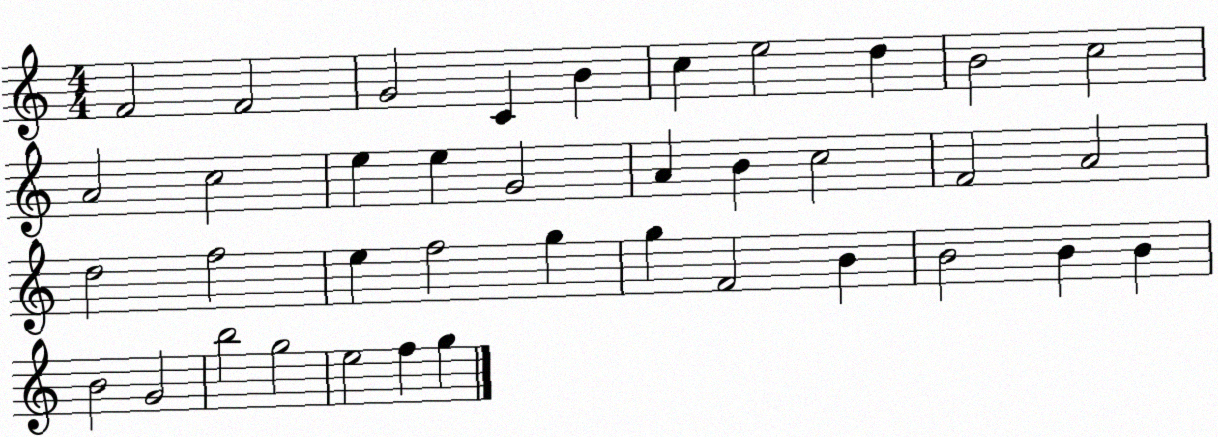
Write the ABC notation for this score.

X:1
T:
M:4/4
L:1/8
K:C
F4 F4 | G4 C2 B2 | c2 e4 d2 | B4 c4 |
A4 c4 | e2 e2 G4 | A2 B2 c4 | F4 A4 |
d4 f4 | e2 f4 g2 | g2 F4 B2 | B4 B2 B2 |
B4 G4 | b4 g4 | e4 f2 g2 |]